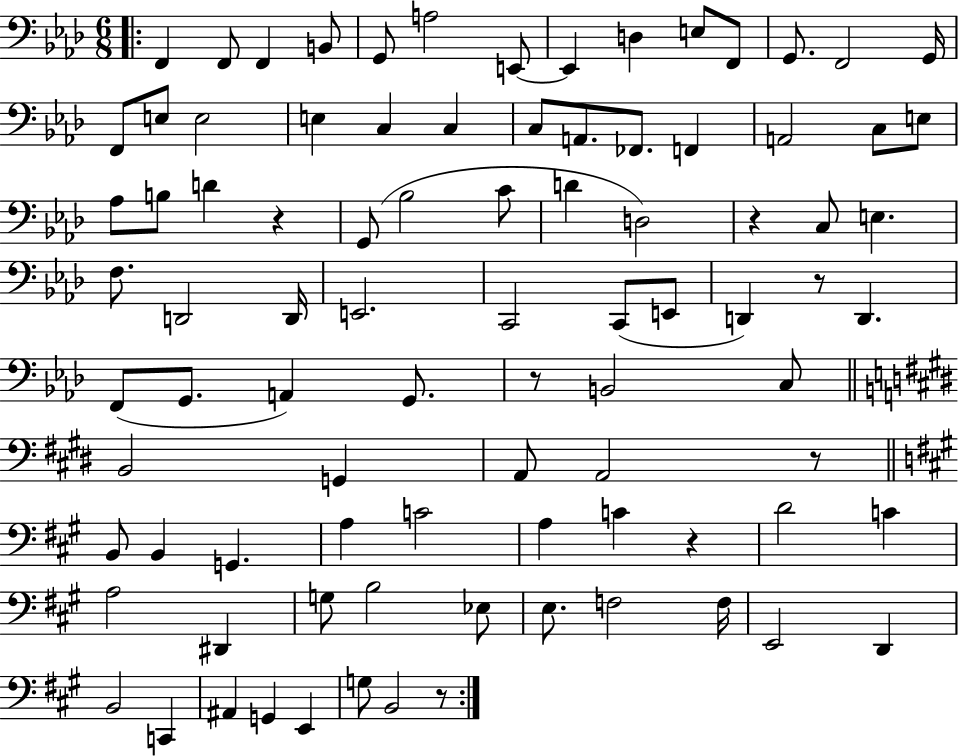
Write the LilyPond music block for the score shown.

{
  \clef bass
  \numericTimeSignature
  \time 6/8
  \key aes \major
  \repeat volta 2 { \bar ".|:" f,4 f,8 f,4 b,8 | g,8 a2 e,8~ | e,4 d4 e8 f,8 | g,8. f,2 g,16 | \break f,8 e8 e2 | e4 c4 c4 | c8 a,8. fes,8. f,4 | a,2 c8 e8 | \break aes8 b8 d'4 r4 | g,8( bes2 c'8 | d'4 d2) | r4 c8 e4. | \break f8. d,2 d,16 | e,2. | c,2 c,8( e,8 | d,4) r8 d,4. | \break f,8( g,8. a,4) g,8. | r8 b,2 c8 | \bar "||" \break \key e \major b,2 g,4 | a,8 a,2 r8 | \bar "||" \break \key a \major b,8 b,4 g,4. | a4 c'2 | a4 c'4 r4 | d'2 c'4 | \break a2 dis,4 | g8 b2 ees8 | e8. f2 f16 | e,2 d,4 | \break b,2 c,4 | ais,4 g,4 e,4 | g8 b,2 r8 | }
}